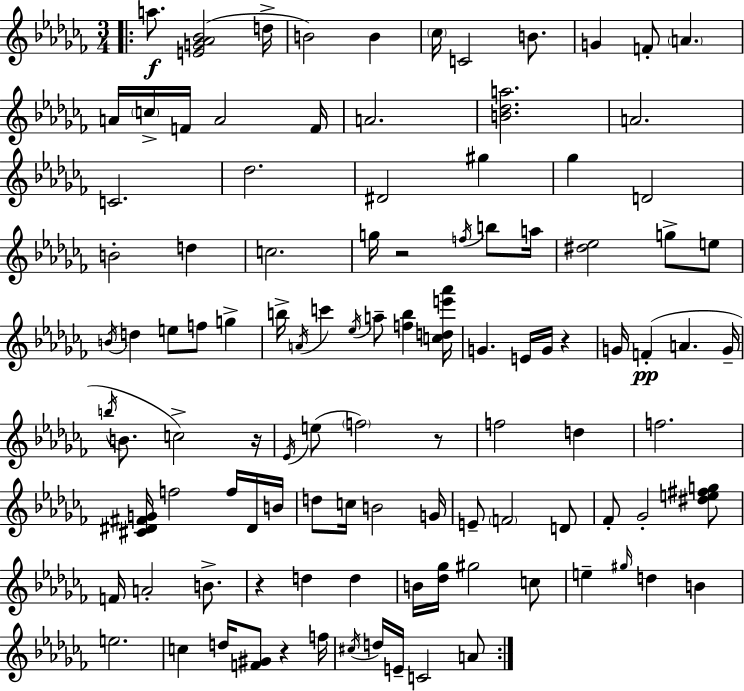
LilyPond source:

{
  \clef treble
  \numericTimeSignature
  \time 3/4
  \key aes \minor
  \repeat volta 2 { \bar ".|:" a''8.\f <e' g' aes' bes'>2( d''16-> | b'2) b'4 | \parenthesize ces''16 c'2 b'8. | g'4 f'8-. \parenthesize a'4. | \break a'16 \parenthesize c''16-> f'16 a'2 f'16 | a'2. | <b' des'' a''>2. | a'2. | \break c'2. | des''2. | dis'2 gis''4 | ges''4 d'2 | \break b'2-. d''4 | c''2. | g''16 r2 \acciaccatura { f''16 } b''8 a''16 | <dis'' ees''>2 g''8-> e''8 | \break \acciaccatura { b'16 } d''4 e''8 f''8 g''4-> | b''16-> \acciaccatura { a'16 } c'''4 \acciaccatura { ees''16 } a''8-- <f'' b''>4 <c'' d'' e''' aes'''>16 | g'4. e'16 g'16 r4 | g'16 f'4-.(\pp a'4. g'16-- | \break \acciaccatura { b''16 } b'8. c''2->) r16 | \acciaccatura { ees'16 }( e''8 \parenthesize f''2) r8 | f''2 d''4 | f''2. | \break <cis' dis' fis' g'>16 f''2 f''16 dis'16 b'16 | d''8 c''16 b'2 g'16 | e'8-- \parenthesize f'2 d'8 | fes'8-. ges'2-. <dis'' e'' fis'' g''>8 | \break f'16 a'2-. b'8.-> | r4 d''4 d''4 | b'16 <des'' ges''>16 gis''2 c''8 | e''4-- \grace { gis''16 } d''4 b'4 | \break e''2. | c''4 d''16 <f' gis'>8 r4 f''16 | \acciaccatura { cis''16 } d''16 e'16-- c'2 a'8 | }
}